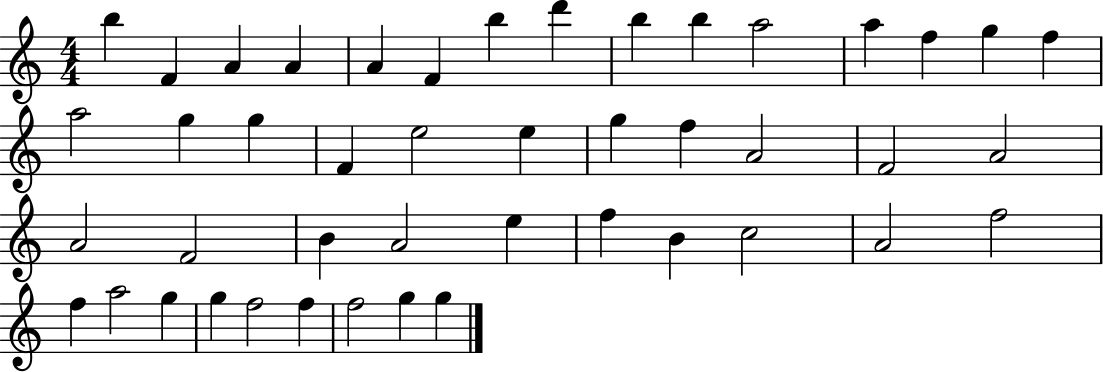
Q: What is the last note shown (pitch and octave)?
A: G5